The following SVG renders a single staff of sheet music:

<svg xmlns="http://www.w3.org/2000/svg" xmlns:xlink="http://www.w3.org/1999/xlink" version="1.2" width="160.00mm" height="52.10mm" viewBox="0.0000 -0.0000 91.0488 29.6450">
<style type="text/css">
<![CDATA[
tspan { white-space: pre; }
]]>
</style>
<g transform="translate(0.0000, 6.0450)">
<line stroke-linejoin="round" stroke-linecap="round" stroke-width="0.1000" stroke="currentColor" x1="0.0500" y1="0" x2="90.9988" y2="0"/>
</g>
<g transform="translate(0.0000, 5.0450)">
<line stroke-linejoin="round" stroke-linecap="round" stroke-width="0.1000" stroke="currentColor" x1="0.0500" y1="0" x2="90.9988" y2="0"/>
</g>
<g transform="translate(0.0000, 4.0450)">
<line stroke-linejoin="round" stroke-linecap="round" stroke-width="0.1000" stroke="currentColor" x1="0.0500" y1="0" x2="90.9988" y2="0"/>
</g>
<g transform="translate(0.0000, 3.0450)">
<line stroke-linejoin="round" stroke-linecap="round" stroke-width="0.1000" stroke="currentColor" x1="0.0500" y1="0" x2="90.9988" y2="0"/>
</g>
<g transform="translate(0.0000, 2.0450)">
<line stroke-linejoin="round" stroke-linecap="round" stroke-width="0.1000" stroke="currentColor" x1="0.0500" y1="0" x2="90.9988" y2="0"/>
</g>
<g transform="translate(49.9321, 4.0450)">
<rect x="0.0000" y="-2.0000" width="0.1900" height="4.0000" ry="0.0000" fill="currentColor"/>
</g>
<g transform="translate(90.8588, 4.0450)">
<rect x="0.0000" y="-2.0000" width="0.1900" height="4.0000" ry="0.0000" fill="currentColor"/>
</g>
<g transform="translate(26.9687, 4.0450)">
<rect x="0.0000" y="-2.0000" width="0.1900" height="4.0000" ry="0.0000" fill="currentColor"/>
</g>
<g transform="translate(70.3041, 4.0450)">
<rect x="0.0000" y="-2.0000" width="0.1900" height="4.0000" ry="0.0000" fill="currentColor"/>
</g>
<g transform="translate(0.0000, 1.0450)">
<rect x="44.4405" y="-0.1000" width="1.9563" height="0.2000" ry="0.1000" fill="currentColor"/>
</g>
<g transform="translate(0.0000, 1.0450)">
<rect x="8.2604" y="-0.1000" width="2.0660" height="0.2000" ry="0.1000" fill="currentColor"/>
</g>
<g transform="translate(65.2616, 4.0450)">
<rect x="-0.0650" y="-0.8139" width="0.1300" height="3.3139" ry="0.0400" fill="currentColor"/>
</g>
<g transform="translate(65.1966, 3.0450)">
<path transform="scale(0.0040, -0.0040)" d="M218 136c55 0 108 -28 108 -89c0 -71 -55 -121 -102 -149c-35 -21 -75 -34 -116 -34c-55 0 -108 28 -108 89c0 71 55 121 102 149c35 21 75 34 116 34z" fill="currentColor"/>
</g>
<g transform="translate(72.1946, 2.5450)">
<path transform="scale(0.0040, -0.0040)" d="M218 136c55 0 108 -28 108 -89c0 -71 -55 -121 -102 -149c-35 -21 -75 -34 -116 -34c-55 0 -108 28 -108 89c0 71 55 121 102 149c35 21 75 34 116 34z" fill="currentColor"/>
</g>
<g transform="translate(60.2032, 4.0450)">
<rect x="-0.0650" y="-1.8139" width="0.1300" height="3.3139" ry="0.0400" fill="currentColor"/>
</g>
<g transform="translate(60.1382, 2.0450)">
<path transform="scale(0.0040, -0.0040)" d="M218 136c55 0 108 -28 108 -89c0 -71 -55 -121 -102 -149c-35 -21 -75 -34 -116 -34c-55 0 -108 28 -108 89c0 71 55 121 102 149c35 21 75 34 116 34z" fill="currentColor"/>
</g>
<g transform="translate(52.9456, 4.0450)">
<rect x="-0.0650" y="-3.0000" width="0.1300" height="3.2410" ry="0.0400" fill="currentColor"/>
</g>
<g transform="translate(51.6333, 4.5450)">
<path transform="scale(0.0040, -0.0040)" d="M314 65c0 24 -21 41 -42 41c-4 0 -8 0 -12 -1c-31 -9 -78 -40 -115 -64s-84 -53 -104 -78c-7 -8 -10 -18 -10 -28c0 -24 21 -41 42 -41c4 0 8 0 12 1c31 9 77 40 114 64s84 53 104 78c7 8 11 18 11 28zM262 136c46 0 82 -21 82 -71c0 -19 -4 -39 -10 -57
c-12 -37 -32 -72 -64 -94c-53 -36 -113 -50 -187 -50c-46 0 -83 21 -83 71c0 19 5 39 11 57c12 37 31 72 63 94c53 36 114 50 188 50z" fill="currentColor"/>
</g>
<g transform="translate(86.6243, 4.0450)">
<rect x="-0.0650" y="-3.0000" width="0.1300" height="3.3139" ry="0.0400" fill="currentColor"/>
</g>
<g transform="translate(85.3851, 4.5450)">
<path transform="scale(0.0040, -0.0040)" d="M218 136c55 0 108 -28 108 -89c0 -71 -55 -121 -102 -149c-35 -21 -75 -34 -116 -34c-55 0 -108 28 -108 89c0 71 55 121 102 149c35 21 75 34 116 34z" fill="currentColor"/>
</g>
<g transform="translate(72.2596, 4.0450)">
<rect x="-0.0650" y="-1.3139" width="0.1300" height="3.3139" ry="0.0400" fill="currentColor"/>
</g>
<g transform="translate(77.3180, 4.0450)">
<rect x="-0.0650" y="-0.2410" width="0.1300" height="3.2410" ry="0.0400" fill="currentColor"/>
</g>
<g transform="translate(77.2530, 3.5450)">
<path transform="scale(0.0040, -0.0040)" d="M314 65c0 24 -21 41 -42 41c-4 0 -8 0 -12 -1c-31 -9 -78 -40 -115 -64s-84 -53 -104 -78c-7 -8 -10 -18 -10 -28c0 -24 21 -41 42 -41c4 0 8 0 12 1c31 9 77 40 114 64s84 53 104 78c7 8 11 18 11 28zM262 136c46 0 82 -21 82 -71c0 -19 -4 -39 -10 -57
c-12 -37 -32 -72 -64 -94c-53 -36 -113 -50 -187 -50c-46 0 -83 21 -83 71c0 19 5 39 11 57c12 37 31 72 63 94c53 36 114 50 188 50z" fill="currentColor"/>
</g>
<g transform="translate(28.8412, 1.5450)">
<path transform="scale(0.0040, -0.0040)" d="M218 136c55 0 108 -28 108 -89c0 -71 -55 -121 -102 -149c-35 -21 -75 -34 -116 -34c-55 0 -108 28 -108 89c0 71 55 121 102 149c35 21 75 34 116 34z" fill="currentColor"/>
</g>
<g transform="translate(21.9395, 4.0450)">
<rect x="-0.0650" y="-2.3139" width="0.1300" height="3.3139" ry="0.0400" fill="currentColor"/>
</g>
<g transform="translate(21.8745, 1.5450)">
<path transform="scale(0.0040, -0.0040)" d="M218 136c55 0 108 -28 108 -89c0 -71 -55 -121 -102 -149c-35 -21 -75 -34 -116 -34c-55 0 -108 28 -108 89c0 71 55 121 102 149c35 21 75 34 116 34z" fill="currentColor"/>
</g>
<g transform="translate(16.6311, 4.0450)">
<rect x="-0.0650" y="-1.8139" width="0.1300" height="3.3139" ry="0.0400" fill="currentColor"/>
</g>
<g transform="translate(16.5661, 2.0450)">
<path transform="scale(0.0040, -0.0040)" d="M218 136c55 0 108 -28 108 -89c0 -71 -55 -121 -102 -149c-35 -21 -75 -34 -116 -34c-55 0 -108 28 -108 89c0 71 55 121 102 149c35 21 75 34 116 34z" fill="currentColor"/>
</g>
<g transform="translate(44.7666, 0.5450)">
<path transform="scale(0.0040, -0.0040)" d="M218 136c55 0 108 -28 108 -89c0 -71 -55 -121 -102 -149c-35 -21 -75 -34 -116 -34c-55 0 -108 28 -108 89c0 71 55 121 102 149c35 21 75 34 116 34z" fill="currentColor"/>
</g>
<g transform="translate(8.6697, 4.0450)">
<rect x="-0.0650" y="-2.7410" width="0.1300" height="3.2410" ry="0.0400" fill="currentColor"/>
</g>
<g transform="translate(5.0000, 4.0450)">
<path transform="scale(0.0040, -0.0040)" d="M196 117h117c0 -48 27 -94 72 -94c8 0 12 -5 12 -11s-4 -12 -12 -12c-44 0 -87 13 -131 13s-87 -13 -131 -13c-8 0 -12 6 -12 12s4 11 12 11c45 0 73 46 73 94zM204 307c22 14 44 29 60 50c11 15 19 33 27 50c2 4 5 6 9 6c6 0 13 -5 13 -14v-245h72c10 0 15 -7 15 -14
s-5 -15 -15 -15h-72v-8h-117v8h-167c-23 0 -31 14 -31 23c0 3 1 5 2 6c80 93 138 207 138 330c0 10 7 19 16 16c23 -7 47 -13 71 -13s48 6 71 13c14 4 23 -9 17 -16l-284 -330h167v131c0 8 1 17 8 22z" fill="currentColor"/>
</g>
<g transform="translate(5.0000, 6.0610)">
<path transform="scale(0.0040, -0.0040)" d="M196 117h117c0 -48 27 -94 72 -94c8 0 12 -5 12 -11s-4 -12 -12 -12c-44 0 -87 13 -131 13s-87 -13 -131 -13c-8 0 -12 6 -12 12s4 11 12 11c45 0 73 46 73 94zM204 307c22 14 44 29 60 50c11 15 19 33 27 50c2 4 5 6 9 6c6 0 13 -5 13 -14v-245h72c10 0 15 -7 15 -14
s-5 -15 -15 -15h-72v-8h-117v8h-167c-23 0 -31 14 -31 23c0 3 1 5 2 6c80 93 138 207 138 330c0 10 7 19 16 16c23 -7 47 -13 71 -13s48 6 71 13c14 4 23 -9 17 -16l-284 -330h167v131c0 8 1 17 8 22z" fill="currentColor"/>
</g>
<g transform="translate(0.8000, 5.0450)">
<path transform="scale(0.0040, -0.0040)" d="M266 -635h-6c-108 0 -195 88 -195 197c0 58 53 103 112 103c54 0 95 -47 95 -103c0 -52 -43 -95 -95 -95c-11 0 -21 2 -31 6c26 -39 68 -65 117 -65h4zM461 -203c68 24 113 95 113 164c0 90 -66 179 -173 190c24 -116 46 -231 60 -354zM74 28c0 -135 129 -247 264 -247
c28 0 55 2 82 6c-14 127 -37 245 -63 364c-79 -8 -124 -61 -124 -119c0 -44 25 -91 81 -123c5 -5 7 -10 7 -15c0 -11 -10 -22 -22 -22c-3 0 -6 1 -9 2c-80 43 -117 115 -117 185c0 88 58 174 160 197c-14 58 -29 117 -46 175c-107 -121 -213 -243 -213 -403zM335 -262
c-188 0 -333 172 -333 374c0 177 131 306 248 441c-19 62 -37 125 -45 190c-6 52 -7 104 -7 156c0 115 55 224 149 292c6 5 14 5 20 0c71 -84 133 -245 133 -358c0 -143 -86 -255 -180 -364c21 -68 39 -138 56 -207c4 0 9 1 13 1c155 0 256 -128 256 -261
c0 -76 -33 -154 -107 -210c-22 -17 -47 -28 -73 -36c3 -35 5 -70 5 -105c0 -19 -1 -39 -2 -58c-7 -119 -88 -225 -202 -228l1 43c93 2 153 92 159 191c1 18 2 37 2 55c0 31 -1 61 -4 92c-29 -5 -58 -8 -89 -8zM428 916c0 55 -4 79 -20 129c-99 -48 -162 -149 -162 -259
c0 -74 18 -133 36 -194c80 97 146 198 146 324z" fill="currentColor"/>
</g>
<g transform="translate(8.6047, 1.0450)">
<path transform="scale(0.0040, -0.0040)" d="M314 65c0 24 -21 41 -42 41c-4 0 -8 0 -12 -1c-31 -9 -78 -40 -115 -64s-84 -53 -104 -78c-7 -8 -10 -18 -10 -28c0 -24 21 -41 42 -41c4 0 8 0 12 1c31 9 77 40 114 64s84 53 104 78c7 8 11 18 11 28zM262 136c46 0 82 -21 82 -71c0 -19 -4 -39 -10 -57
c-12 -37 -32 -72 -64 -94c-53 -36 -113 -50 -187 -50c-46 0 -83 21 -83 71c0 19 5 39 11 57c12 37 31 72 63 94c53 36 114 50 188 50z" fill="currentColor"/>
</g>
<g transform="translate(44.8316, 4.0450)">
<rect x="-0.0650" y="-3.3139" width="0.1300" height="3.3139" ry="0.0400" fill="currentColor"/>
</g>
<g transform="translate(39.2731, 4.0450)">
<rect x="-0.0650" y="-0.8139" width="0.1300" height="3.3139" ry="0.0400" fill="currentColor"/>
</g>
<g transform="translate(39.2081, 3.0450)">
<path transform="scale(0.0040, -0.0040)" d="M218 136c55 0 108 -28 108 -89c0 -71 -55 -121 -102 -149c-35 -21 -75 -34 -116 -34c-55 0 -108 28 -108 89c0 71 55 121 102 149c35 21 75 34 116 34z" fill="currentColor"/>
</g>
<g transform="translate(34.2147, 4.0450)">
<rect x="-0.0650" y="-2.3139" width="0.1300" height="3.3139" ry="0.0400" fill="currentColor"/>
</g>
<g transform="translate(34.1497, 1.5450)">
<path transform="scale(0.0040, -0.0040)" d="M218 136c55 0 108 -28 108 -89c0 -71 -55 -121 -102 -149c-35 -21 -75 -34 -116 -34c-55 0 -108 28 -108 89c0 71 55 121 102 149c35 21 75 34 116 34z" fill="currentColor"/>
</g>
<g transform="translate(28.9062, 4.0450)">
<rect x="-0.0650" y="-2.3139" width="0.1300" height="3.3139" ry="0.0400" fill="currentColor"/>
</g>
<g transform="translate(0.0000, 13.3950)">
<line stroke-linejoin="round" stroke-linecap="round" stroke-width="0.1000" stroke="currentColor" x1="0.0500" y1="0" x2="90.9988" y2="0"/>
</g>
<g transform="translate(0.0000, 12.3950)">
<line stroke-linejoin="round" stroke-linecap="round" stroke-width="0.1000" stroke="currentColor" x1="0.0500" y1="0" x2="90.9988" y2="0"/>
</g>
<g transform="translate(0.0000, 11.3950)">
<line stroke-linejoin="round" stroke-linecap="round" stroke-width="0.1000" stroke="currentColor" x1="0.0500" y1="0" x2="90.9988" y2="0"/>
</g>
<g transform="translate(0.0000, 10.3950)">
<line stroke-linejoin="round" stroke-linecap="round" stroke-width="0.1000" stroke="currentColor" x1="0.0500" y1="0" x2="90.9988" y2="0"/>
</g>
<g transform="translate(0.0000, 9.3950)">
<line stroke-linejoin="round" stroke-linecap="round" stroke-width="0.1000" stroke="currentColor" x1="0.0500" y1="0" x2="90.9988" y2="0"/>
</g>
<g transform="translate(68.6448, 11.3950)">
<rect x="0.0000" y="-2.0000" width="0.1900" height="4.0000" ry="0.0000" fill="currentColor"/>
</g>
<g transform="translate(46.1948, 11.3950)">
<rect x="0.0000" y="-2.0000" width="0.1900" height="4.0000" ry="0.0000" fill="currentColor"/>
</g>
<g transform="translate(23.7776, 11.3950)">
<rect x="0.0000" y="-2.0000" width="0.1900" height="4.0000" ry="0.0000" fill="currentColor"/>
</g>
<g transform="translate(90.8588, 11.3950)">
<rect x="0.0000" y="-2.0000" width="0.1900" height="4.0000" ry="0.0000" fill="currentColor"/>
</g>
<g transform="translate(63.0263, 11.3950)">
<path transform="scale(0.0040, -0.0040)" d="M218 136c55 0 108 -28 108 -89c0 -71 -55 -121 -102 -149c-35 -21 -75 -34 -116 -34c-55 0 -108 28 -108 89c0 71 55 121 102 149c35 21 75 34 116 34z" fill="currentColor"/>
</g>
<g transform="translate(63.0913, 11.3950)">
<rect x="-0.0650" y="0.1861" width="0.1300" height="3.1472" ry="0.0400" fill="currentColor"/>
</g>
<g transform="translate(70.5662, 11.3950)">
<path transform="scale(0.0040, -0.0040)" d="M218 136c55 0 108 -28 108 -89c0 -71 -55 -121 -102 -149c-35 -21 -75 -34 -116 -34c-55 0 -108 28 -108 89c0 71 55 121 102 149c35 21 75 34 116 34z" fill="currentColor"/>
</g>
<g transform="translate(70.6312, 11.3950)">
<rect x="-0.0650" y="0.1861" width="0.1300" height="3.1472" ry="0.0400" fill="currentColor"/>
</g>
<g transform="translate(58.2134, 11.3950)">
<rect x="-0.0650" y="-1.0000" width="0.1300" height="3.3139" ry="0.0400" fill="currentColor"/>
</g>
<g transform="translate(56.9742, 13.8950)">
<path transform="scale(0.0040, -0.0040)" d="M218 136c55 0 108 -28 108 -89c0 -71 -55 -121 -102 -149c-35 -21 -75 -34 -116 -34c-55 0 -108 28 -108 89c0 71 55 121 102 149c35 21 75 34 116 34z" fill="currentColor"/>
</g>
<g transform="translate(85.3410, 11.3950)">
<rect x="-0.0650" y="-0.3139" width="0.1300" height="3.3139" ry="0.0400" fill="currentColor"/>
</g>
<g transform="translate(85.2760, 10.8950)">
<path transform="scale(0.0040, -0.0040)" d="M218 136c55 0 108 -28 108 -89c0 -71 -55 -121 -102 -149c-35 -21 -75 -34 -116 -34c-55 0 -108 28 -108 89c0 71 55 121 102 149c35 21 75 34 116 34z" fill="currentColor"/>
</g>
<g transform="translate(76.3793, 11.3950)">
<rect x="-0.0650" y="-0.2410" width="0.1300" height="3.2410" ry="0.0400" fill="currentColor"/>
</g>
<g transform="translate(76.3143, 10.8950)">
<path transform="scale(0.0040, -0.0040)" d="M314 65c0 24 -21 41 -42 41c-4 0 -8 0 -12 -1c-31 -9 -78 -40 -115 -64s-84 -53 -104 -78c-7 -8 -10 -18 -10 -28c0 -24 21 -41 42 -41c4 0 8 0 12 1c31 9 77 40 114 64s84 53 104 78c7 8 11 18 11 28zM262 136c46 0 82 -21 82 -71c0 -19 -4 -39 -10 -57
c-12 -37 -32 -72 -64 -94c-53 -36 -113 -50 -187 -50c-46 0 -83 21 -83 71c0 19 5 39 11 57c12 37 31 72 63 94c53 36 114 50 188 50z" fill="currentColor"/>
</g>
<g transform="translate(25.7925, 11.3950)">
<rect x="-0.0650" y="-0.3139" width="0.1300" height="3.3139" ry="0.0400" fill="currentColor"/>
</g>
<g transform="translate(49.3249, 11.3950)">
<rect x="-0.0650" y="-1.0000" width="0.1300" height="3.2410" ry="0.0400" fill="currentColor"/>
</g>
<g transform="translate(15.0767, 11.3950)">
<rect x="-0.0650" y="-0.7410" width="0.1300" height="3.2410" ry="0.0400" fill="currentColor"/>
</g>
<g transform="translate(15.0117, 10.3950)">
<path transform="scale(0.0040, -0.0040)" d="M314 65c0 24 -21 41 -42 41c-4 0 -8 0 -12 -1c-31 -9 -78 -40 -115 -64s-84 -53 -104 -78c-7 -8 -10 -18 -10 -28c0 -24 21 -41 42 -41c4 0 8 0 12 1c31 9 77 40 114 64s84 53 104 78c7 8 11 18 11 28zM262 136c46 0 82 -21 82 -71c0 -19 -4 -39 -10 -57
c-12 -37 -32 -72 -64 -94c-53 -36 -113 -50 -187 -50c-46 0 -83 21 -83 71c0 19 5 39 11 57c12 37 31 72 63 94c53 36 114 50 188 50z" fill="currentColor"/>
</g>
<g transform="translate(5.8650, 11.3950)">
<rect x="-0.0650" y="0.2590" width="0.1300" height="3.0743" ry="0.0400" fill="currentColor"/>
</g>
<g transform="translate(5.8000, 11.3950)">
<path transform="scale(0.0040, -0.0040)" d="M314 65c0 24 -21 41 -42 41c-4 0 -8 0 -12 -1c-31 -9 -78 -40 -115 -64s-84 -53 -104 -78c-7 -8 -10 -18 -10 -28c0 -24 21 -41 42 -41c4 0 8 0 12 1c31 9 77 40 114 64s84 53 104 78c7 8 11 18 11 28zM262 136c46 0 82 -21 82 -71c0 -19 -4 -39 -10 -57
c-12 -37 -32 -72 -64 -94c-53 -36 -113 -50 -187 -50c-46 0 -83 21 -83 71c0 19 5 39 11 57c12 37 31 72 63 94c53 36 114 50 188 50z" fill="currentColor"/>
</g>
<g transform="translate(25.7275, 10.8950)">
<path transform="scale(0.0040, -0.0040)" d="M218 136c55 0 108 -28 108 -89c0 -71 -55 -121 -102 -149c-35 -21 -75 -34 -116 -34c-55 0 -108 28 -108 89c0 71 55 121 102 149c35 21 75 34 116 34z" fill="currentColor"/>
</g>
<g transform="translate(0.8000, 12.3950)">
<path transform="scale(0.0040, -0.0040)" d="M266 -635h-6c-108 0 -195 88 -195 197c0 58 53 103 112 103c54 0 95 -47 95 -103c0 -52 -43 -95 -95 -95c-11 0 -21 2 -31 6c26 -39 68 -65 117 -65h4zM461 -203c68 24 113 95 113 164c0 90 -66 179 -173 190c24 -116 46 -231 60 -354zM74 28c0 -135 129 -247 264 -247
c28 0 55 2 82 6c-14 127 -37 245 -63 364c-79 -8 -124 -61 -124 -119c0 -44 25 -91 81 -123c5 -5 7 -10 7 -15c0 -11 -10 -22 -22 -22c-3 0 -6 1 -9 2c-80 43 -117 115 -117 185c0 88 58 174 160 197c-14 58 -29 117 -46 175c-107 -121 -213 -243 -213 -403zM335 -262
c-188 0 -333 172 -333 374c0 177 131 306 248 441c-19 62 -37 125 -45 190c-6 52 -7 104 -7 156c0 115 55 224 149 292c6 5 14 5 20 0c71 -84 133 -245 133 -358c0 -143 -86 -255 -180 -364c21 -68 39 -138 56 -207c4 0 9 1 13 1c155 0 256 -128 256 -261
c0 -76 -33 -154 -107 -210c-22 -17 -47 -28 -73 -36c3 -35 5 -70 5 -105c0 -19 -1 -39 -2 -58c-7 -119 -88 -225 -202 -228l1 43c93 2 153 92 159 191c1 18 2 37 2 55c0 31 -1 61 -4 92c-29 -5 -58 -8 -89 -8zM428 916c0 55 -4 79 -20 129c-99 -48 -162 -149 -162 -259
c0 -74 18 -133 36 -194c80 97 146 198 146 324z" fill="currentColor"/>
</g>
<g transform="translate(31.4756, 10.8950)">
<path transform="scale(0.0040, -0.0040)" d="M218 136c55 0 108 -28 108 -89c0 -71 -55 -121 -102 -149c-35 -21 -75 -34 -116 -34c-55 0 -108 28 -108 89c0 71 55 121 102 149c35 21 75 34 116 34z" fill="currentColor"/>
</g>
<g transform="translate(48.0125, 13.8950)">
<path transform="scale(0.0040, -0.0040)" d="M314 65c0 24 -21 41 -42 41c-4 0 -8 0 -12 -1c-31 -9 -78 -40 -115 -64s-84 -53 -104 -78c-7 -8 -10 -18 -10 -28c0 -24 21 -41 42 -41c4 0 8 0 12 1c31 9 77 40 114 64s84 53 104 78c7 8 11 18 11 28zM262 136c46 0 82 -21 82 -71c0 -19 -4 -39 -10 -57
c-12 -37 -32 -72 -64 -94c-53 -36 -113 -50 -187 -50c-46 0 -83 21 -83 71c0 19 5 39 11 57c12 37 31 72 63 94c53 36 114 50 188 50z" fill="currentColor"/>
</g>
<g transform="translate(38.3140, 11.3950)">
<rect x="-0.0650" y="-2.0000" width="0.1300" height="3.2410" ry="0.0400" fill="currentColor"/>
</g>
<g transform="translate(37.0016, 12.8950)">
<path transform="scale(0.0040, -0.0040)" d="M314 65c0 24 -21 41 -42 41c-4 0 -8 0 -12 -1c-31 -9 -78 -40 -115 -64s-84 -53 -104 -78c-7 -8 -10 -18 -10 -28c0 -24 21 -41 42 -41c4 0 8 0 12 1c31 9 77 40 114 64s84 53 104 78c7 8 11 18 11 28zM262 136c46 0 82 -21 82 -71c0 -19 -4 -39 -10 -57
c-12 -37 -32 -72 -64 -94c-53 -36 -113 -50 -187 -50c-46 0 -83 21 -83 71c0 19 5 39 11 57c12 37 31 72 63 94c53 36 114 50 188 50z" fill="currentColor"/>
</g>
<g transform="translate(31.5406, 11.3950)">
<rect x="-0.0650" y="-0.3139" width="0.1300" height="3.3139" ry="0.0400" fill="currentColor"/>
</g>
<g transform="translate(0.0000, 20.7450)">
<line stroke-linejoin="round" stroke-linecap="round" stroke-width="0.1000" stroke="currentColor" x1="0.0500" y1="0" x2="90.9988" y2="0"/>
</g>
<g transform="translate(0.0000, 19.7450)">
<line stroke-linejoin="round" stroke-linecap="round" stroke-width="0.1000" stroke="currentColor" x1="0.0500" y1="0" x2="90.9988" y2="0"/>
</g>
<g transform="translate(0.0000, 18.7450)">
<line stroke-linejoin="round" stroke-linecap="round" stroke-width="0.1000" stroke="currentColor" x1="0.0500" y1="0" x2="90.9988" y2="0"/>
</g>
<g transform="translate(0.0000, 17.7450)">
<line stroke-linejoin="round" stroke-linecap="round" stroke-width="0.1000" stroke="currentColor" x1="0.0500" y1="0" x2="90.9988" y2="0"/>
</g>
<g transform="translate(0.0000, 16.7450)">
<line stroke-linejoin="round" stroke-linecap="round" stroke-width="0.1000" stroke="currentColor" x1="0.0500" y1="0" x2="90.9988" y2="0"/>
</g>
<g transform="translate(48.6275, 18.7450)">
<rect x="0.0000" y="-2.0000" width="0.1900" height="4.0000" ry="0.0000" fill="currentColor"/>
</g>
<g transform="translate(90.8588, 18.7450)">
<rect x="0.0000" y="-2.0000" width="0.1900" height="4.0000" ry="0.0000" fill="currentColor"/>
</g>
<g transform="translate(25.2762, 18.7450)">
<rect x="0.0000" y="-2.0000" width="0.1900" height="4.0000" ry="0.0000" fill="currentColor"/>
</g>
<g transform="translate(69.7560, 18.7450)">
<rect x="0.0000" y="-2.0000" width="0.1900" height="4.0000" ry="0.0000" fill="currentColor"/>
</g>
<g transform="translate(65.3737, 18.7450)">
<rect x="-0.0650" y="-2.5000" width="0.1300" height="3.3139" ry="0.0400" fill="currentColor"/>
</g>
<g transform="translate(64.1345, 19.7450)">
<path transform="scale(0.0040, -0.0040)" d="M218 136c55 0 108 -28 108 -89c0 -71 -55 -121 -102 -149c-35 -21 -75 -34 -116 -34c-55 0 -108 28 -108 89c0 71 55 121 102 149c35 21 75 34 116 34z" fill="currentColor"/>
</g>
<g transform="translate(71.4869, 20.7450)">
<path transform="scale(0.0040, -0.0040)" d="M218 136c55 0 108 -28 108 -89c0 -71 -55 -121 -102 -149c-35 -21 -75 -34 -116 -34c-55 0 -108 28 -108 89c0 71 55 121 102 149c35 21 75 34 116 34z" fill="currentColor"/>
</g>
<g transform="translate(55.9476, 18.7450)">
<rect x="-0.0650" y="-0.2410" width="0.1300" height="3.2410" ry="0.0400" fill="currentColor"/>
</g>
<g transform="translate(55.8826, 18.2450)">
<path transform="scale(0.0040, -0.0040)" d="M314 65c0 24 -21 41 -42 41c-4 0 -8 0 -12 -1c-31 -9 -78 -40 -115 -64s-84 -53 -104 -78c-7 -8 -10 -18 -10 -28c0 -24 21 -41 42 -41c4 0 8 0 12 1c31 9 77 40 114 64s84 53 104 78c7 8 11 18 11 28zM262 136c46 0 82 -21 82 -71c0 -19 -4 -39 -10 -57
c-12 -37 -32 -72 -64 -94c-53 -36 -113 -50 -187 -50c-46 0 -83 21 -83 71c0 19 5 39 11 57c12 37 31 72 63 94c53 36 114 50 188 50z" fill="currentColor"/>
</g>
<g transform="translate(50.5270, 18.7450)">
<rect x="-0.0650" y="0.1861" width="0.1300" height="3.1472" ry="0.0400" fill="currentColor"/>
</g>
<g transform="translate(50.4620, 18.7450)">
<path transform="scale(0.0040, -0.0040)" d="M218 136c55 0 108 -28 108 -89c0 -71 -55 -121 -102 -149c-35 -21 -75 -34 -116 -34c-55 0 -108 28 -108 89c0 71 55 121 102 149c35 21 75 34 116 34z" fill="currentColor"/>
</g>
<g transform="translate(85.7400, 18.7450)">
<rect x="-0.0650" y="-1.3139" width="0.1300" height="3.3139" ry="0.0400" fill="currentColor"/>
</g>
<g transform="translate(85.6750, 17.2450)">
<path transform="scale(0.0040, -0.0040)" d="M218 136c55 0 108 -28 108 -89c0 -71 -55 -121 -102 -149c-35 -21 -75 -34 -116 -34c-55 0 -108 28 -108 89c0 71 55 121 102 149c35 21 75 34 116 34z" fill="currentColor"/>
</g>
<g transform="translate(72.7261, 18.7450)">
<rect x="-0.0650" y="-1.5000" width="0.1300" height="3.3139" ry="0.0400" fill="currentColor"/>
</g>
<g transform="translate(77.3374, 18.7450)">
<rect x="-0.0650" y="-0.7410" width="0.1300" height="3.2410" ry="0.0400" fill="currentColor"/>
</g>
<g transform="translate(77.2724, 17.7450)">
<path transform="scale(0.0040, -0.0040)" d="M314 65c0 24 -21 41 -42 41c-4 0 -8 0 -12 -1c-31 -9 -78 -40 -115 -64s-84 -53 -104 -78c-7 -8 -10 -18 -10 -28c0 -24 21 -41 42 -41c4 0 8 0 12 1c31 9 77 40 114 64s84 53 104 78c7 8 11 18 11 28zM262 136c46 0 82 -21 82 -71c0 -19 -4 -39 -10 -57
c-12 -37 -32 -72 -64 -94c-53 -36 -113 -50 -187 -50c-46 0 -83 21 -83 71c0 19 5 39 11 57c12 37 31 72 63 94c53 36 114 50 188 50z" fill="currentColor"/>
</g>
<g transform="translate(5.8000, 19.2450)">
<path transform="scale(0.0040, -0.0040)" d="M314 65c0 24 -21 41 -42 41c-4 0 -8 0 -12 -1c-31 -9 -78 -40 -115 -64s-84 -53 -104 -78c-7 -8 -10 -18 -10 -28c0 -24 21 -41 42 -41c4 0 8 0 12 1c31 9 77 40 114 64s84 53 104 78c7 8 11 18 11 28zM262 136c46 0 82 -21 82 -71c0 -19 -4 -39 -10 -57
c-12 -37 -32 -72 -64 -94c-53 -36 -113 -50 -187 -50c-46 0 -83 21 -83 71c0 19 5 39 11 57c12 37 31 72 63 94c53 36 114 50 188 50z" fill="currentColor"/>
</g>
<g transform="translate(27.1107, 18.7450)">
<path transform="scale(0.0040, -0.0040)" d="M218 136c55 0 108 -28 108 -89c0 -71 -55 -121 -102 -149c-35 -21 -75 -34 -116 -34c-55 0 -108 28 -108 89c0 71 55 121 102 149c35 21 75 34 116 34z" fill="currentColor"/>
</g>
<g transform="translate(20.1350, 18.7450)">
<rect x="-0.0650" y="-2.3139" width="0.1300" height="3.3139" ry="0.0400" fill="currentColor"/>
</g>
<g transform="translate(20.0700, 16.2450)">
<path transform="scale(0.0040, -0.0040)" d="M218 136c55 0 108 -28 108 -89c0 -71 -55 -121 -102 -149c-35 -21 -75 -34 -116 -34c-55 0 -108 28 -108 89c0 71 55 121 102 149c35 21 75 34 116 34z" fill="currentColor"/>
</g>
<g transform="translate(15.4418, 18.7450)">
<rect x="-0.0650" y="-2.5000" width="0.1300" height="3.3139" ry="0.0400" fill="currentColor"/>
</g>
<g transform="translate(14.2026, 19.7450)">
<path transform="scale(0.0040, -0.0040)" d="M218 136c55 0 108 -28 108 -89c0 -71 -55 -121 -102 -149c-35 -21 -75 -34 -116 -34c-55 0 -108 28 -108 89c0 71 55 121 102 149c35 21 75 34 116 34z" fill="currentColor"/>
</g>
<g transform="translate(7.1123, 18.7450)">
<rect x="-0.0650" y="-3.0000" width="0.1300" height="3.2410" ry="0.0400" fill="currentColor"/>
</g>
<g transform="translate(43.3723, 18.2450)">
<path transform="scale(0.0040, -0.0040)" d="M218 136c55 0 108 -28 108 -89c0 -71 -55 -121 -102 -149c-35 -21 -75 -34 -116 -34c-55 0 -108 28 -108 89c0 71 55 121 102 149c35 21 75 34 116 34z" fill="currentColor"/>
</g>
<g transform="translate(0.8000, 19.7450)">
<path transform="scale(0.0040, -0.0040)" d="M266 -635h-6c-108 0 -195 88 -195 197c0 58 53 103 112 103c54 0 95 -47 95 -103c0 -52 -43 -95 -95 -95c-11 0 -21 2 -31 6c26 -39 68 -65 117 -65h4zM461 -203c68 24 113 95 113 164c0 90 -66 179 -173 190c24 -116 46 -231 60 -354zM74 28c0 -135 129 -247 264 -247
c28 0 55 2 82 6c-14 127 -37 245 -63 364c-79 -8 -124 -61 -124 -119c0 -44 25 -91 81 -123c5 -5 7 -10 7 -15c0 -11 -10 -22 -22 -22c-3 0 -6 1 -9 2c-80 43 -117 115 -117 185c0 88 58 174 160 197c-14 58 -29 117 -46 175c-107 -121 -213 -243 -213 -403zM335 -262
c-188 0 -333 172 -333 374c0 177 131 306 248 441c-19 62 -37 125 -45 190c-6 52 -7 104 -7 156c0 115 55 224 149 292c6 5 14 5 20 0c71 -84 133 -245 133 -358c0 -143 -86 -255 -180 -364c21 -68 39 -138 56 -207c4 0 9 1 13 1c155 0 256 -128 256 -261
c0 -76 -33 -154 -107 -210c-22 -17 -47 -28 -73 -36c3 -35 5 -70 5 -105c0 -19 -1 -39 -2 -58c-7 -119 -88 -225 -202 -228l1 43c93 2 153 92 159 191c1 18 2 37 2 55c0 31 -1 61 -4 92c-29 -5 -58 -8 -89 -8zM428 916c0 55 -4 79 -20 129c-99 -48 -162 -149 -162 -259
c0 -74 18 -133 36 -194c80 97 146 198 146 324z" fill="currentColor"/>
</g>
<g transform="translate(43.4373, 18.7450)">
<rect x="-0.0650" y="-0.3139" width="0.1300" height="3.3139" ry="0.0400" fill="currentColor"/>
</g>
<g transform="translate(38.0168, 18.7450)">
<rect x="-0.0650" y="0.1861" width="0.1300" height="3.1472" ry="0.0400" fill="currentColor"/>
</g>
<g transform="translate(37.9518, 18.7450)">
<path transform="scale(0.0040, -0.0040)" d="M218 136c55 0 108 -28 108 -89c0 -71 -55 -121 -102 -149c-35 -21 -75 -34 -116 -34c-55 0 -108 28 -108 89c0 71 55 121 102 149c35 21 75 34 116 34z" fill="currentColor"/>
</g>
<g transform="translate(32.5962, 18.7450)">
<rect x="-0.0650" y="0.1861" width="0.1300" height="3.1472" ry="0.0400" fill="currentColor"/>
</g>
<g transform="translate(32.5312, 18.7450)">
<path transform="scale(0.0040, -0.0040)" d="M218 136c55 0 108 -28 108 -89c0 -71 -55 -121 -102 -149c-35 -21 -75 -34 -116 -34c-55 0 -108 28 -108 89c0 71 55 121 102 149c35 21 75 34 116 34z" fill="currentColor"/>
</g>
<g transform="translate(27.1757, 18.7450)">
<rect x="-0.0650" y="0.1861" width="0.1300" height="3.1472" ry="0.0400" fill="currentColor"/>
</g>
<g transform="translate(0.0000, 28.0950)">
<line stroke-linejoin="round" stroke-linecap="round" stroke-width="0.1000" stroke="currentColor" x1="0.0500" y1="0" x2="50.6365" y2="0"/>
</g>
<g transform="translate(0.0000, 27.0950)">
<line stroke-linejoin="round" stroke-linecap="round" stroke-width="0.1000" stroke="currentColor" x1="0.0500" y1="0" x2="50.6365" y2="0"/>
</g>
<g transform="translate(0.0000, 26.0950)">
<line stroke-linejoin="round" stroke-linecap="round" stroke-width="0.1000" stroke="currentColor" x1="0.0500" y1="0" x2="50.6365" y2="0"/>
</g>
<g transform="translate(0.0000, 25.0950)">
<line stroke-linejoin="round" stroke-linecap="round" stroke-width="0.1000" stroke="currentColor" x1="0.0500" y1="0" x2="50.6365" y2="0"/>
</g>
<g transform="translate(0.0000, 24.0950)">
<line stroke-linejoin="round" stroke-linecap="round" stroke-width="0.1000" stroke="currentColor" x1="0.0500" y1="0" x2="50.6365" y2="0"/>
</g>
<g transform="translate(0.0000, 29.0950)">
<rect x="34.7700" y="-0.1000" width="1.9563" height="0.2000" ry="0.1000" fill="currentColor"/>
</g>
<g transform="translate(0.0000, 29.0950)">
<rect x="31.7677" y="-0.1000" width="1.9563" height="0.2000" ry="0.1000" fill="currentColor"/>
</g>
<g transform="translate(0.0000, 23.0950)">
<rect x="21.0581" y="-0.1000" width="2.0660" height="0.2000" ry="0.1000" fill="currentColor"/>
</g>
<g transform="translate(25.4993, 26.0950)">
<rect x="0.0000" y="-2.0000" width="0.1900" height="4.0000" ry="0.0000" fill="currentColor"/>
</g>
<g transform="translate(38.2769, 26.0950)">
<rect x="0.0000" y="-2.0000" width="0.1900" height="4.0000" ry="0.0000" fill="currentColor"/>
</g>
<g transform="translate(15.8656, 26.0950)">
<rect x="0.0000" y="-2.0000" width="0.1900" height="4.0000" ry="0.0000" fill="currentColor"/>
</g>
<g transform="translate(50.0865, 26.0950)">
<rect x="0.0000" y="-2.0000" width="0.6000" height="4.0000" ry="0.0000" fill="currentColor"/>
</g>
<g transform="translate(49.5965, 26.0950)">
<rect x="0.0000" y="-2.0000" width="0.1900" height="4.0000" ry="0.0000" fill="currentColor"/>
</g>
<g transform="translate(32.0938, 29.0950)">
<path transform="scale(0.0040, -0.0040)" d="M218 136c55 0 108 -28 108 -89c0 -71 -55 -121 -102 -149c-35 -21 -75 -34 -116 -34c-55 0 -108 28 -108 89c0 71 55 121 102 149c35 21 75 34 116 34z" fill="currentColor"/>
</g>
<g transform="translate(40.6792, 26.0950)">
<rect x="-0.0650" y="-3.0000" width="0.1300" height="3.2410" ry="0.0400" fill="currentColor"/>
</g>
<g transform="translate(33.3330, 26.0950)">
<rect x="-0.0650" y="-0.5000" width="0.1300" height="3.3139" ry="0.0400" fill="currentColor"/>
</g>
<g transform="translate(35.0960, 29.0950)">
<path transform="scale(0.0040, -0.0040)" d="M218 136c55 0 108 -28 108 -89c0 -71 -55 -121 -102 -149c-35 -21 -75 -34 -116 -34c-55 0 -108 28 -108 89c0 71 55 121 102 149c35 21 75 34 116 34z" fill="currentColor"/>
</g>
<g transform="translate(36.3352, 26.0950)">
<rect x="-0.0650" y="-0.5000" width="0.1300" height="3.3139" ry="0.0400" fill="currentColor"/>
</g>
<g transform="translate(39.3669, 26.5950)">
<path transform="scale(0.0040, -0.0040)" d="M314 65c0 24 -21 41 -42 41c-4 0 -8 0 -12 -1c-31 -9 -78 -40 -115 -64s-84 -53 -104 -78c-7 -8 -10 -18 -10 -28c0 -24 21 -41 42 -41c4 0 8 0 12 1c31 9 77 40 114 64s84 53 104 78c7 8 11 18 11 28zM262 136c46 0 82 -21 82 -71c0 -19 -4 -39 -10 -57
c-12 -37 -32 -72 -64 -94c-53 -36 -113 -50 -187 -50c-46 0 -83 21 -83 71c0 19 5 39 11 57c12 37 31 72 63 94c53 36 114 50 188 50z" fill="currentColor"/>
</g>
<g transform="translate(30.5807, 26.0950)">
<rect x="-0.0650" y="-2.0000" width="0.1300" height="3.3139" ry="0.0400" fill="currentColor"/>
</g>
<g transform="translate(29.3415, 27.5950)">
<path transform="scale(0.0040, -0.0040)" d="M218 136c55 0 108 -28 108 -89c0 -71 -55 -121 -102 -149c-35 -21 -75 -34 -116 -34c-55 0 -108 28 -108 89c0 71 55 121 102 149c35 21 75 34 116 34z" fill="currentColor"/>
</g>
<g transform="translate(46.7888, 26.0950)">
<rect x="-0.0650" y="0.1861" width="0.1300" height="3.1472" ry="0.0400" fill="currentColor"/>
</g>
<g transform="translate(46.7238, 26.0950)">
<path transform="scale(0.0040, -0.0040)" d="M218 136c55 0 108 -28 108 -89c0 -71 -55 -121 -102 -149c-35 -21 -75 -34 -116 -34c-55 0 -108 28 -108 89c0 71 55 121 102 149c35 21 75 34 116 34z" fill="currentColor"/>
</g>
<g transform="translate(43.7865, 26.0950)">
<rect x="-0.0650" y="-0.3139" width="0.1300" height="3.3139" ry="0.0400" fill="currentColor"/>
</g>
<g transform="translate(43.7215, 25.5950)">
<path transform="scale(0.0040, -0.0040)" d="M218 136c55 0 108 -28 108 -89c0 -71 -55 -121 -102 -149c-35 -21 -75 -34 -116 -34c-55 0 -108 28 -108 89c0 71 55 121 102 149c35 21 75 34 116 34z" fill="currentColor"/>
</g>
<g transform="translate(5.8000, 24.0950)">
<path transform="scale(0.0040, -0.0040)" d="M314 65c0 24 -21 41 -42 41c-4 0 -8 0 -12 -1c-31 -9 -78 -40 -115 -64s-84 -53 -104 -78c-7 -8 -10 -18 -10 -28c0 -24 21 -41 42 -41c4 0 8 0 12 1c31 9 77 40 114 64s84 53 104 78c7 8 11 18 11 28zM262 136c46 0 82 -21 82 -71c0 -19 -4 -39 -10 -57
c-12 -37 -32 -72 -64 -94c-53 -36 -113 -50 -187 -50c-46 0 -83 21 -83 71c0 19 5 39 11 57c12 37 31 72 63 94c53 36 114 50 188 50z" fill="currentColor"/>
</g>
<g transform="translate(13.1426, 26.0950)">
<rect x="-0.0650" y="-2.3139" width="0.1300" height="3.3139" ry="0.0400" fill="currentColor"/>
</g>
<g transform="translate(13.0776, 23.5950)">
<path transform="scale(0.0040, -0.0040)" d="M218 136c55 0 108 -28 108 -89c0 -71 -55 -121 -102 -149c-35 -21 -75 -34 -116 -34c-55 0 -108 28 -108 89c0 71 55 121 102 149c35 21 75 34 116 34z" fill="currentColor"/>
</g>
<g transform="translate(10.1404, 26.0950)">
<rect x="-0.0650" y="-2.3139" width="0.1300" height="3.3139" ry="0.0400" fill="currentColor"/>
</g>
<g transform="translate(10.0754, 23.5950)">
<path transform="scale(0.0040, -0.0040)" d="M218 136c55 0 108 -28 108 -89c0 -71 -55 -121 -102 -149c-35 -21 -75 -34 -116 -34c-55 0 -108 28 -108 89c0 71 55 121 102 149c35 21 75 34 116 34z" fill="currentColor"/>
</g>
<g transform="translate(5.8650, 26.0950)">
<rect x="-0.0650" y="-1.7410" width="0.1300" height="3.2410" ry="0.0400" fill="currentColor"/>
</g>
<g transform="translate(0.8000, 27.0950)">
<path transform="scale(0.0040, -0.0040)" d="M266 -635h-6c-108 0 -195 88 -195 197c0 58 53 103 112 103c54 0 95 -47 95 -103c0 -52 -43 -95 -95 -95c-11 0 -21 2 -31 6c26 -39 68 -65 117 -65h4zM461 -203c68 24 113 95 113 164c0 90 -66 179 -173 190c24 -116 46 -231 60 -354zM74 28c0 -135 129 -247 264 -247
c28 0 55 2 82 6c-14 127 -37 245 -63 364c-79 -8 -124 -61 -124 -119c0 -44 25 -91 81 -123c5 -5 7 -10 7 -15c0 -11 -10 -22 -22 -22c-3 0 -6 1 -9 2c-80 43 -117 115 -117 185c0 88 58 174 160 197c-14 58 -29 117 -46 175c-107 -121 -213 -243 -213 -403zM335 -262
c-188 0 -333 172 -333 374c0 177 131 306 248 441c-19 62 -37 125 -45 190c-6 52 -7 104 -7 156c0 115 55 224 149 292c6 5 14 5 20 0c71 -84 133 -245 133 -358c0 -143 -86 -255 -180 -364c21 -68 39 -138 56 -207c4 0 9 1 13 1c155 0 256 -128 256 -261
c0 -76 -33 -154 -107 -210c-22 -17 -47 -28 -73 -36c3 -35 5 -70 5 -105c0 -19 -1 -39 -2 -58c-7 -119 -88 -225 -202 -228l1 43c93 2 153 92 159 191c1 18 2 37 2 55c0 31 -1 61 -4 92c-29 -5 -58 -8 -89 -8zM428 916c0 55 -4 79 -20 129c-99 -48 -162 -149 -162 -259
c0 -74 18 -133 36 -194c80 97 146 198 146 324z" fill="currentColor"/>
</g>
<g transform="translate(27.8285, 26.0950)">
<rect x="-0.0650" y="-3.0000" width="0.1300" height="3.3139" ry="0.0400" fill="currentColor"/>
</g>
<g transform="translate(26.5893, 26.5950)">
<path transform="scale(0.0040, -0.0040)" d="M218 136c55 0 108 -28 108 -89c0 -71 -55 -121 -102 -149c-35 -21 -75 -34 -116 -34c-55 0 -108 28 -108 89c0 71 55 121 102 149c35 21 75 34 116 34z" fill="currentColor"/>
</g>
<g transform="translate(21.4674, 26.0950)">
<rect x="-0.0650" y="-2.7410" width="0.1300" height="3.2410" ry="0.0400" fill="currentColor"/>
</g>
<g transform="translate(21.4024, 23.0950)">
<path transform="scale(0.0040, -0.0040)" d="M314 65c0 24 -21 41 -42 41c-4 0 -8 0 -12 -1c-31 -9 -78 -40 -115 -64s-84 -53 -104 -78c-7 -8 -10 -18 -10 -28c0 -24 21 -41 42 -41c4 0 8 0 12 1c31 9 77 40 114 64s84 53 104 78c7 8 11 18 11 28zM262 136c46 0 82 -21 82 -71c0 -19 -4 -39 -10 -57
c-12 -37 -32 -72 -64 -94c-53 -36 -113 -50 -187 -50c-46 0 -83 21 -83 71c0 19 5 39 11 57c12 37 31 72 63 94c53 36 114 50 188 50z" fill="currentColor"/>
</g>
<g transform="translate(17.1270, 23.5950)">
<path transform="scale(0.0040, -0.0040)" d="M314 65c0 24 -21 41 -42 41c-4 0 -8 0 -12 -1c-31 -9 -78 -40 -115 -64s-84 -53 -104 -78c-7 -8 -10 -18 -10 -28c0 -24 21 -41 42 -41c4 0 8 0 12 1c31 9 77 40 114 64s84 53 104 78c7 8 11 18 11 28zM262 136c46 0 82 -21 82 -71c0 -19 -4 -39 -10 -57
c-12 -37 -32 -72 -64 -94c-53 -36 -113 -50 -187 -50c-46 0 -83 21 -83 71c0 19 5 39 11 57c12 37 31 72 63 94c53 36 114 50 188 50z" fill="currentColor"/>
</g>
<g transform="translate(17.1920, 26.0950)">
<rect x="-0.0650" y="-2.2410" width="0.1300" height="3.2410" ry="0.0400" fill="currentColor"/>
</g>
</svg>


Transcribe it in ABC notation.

X:1
T:
M:4/4
L:1/8
K:C
a4 f2 g2 | g2 g2 d2 b2 | A4 f2 d2 | e2 c4 A2 |
B4 d4 | c2 c2 F4 | D4 D2 B2 | B2 c4 c2 |
A4 G2 g2 | B2 B2 B2 c2 | B2 c4 G2 | E2 d4 e2 |
f4 g2 g2 | g4 a4 | A2 F2 C2 C2 | A4 c2 B2 |]